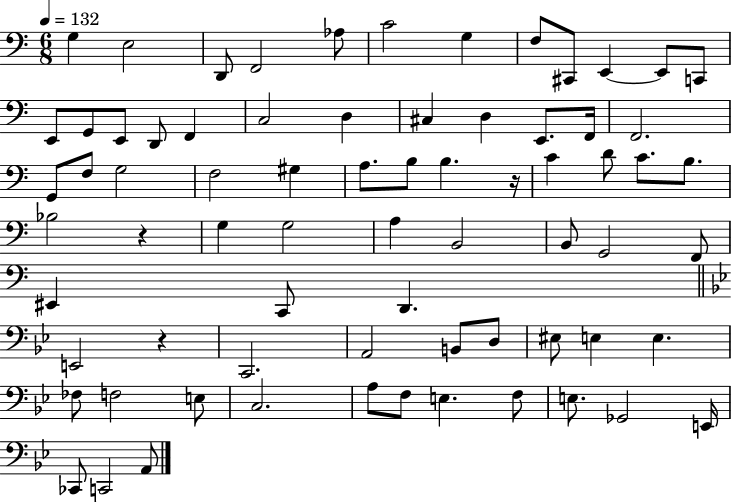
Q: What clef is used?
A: bass